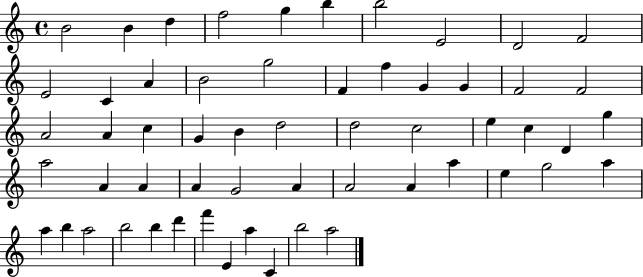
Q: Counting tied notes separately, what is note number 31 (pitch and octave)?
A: C5